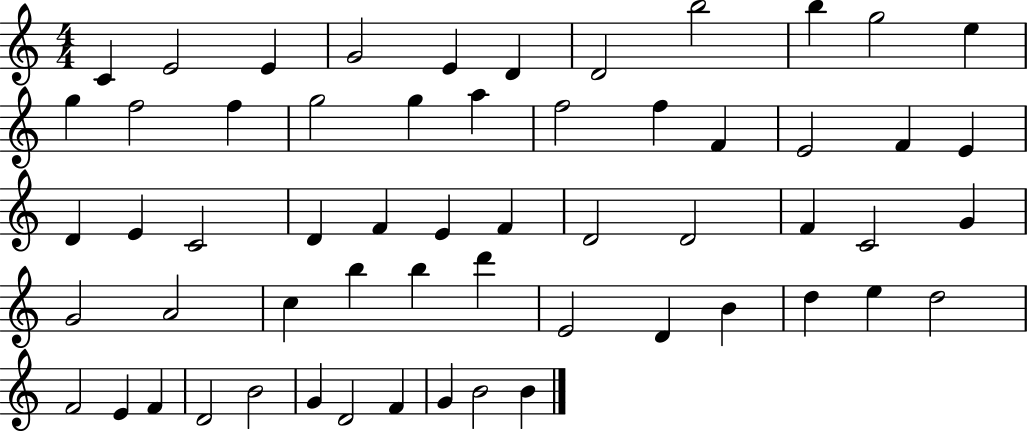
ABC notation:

X:1
T:
M:4/4
L:1/8
K:C
C2 E4 E2 | G4 E2 D2 | D4 b4 | b2 g4 e2 |
g2 f4 f2 | g4 g2 a2 | f4 f2 F2 | E4 F2 E2 |
D2 E2 C4 | D2 F2 E2 F2 | D4 D4 | F2 C4 G2 |
G4 A4 | c2 b2 b2 d'2 | E4 D2 B2 | d2 e2 d4 |
F4 E2 F2 | D4 B4 | G2 D4 F2 | G2 B4 B2 |]